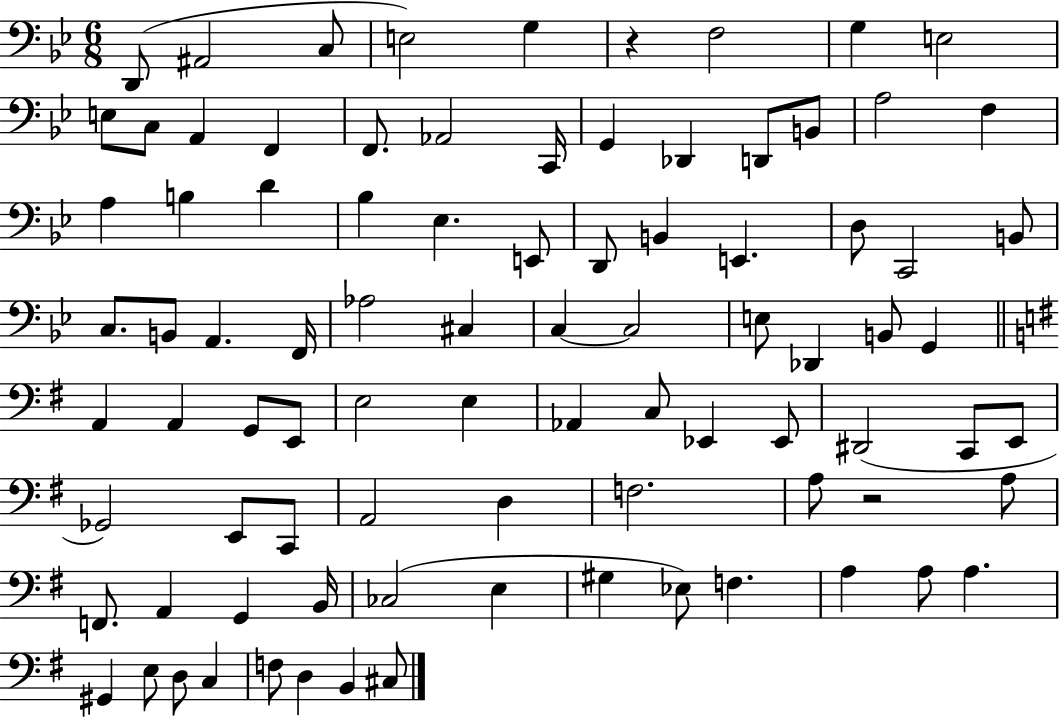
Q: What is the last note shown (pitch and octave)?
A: C#3